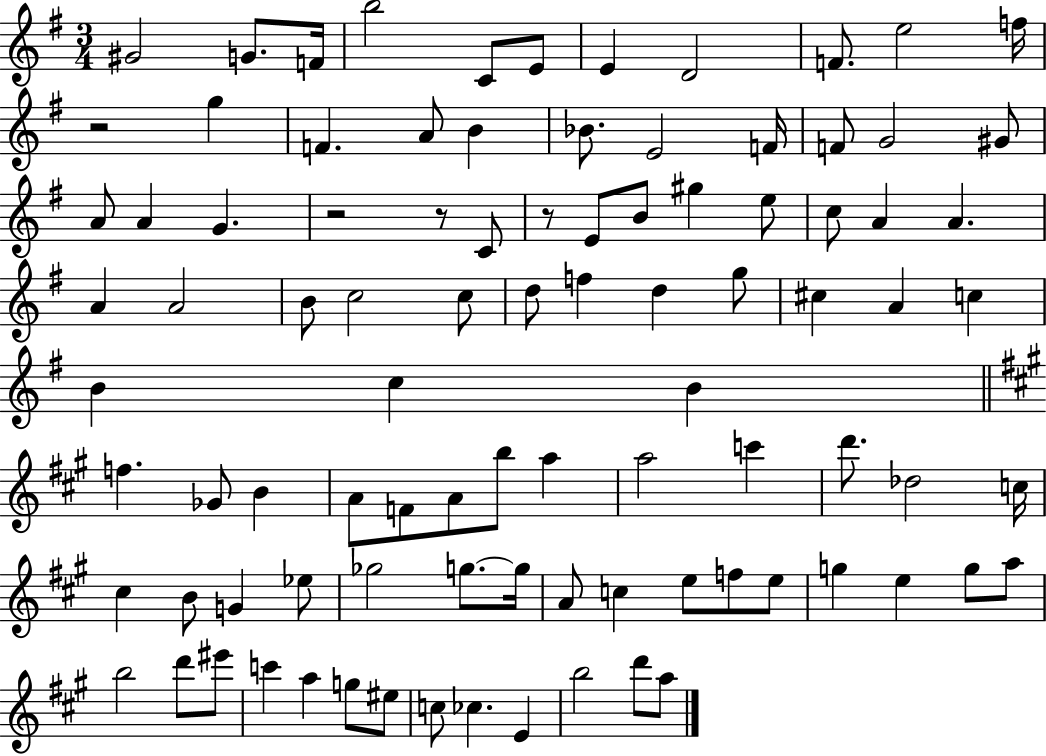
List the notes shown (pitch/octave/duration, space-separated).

G#4/h G4/e. F4/s B5/h C4/e E4/e E4/q D4/h F4/e. E5/h F5/s R/h G5/q F4/q. A4/e B4/q Bb4/e. E4/h F4/s F4/e G4/h G#4/e A4/e A4/q G4/q. R/h R/e C4/e R/e E4/e B4/e G#5/q E5/e C5/e A4/q A4/q. A4/q A4/h B4/e C5/h C5/e D5/e F5/q D5/q G5/e C#5/q A4/q C5/q B4/q C5/q B4/q F5/q. Gb4/e B4/q A4/e F4/e A4/e B5/e A5/q A5/h C6/q D6/e. Db5/h C5/s C#5/q B4/e G4/q Eb5/e Gb5/h G5/e. G5/s A4/e C5/q E5/e F5/e E5/e G5/q E5/q G5/e A5/e B5/h D6/e E#6/e C6/q A5/q G5/e E#5/e C5/e Cb5/q. E4/q B5/h D6/e A5/e